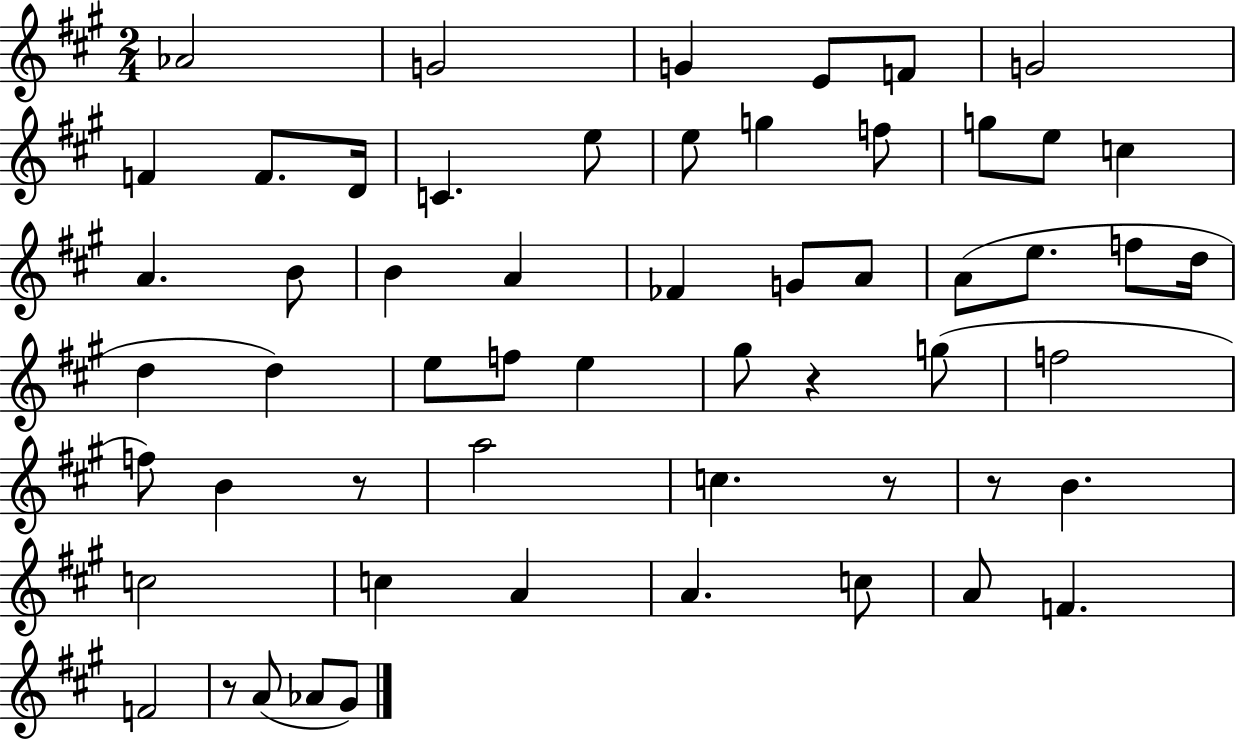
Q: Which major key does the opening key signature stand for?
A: A major